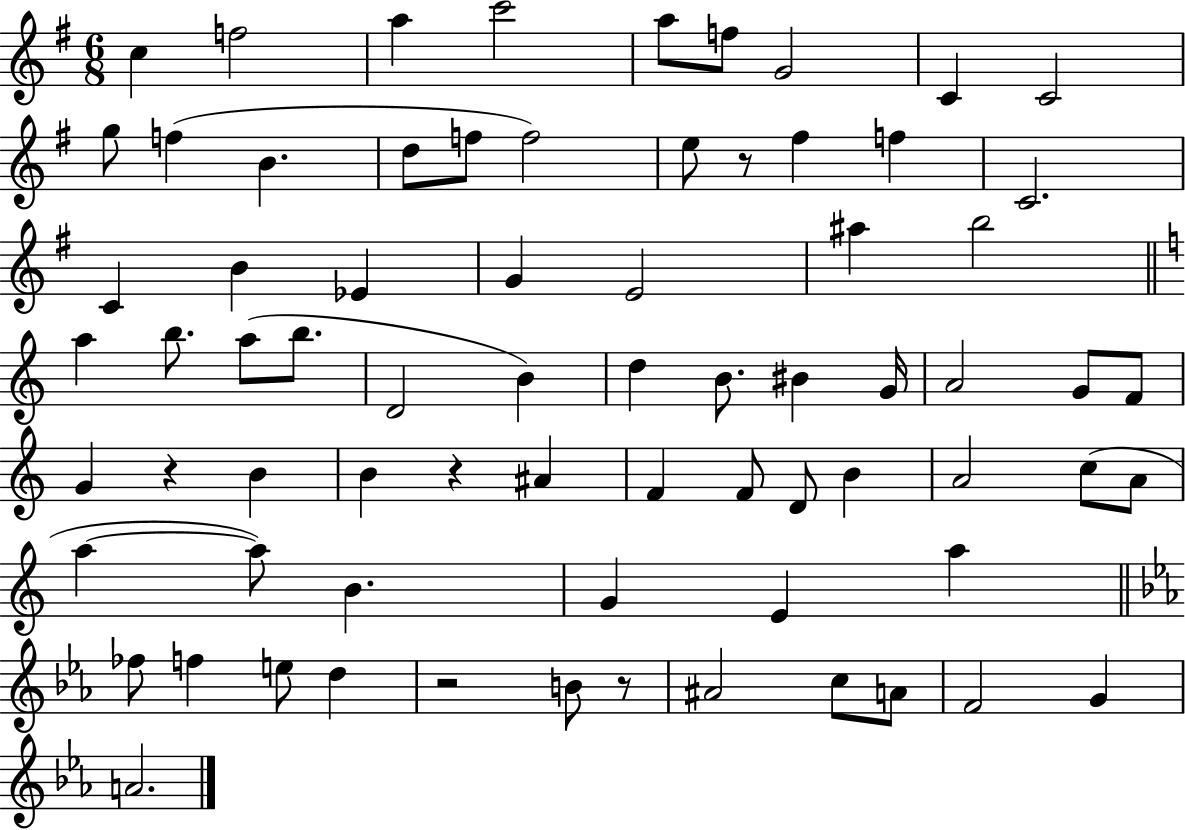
{
  \clef treble
  \numericTimeSignature
  \time 6/8
  \key g \major
  c''4 f''2 | a''4 c'''2 | a''8 f''8 g'2 | c'4 c'2 | \break g''8 f''4( b'4. | d''8 f''8 f''2) | e''8 r8 fis''4 f''4 | c'2. | \break c'4 b'4 ees'4 | g'4 e'2 | ais''4 b''2 | \bar "||" \break \key c \major a''4 b''8. a''8( b''8. | d'2 b'4) | d''4 b'8. bis'4 g'16 | a'2 g'8 f'8 | \break g'4 r4 b'4 | b'4 r4 ais'4 | f'4 f'8 d'8 b'4 | a'2 c''8( a'8 | \break a''4~ a''8) b'4. | g'4 e'4 a''4 | \bar "||" \break \key ees \major fes''8 f''4 e''8 d''4 | r2 b'8 r8 | ais'2 c''8 a'8 | f'2 g'4 | \break a'2. | \bar "|."
}